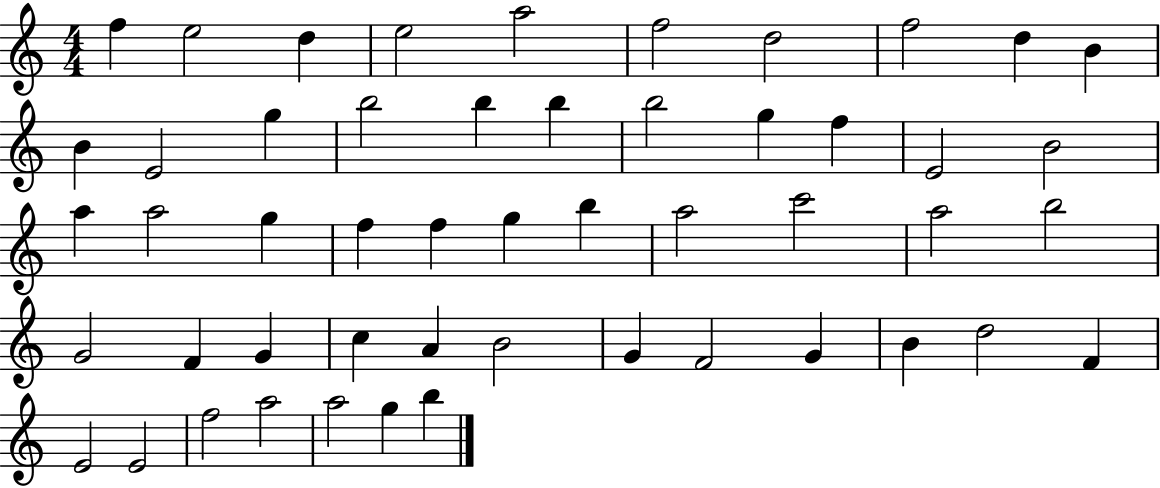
{
  \clef treble
  \numericTimeSignature
  \time 4/4
  \key c \major
  f''4 e''2 d''4 | e''2 a''2 | f''2 d''2 | f''2 d''4 b'4 | \break b'4 e'2 g''4 | b''2 b''4 b''4 | b''2 g''4 f''4 | e'2 b'2 | \break a''4 a''2 g''4 | f''4 f''4 g''4 b''4 | a''2 c'''2 | a''2 b''2 | \break g'2 f'4 g'4 | c''4 a'4 b'2 | g'4 f'2 g'4 | b'4 d''2 f'4 | \break e'2 e'2 | f''2 a''2 | a''2 g''4 b''4 | \bar "|."
}